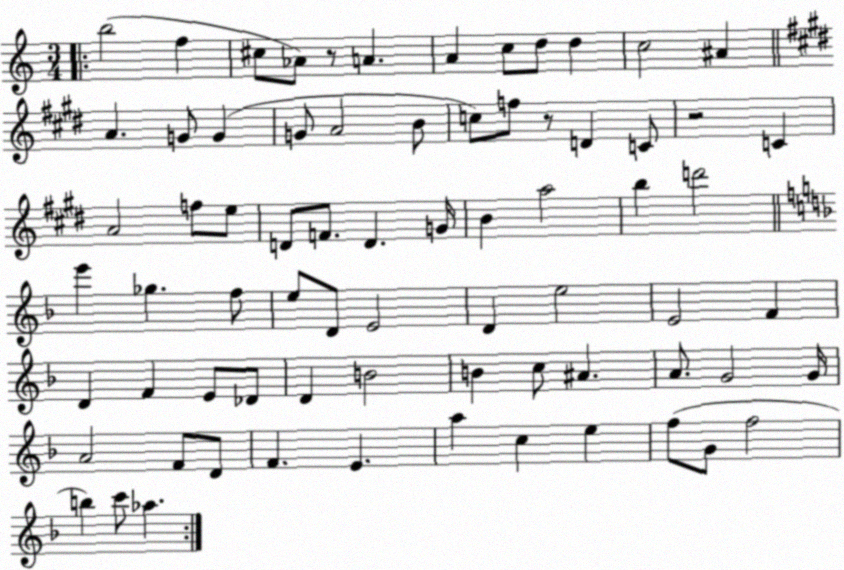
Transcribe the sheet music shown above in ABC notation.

X:1
T:
M:3/4
L:1/8
K:C
|: (b4 f2 | ^c _A) z =A3 | A2 c d d2 | c4 ^A2 ||
K:E
A3 =G (=G2 | =G A4 B | =c) =f z =D2 =C | z4 =C2 |
A4 =f e | =D =F3/2 =D3 =G/2 | B2 a4 | b2 =d'4 ||
K:Dm
e'2 _g3 f | e D E4 | D2 e4 | E4 F2 |
D2 F2 E _D | D2 =B4 | =B2 c ^A3 | A3/2 G4 G/2 |
A4 F D | F3 E3 | a2 c2 e2 | (f G f4 |
=b2) c' _a3 :|